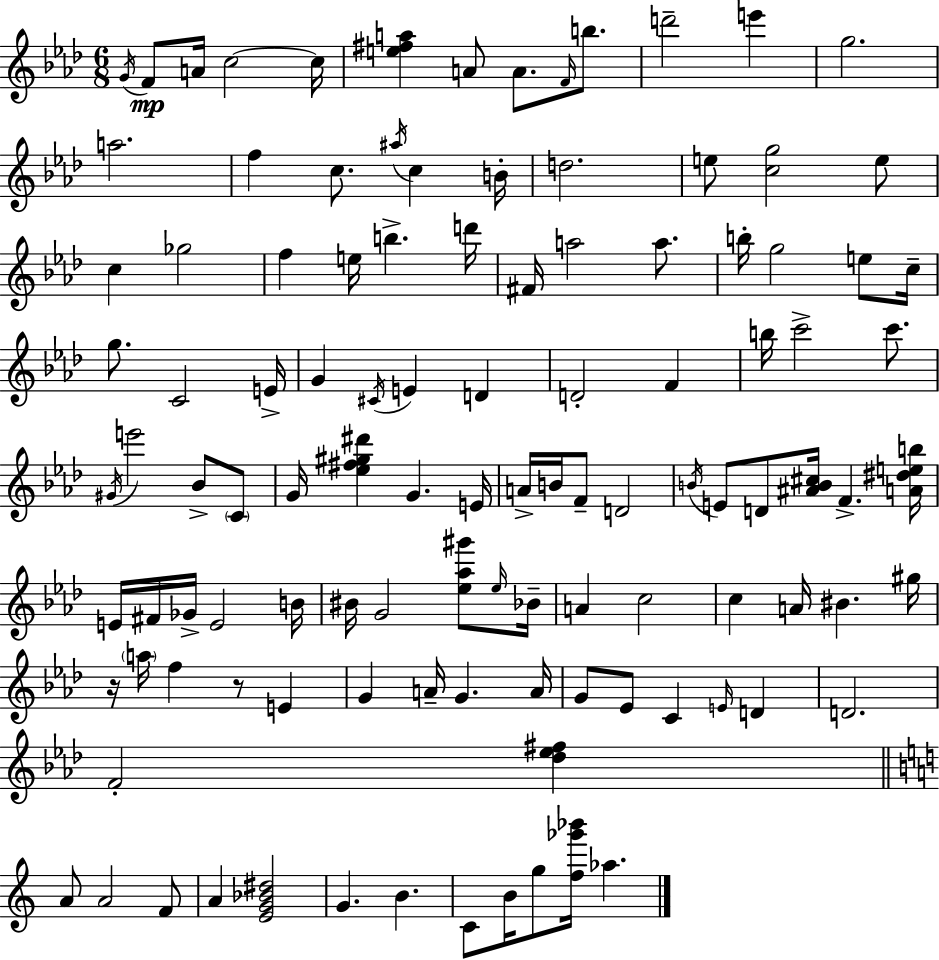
X:1
T:
M:6/8
L:1/8
K:Fm
{/G/2} !mp!F =A/2 c4- c/2 | [=e^f=a]2 =A =A3/2 {=F/2} =b3/2 | !tenuto!=d'4 =e'2 | g6 |
=a6 | f2 c3/2 {/^a/2} c2 .=B/2 | =d6 | =e [cg]4 =e |
c2 _g4 | f2 =e/2 !accent!=b3 =d'/2 | ^F/2 =a4 =a3/2 | .=b/2 g4 =e !tenuto!c/2 |
g3/2 C4 !accent!=E/2 | G2 {/^C/2} =E2 =D2 | .=D4 F2 | =b/2 !accent!c'4 c'3/2 |
{/^G/2} =e'4 !accent!B C | G/2 [e^f^g^d']2 =G3 =E/2 | !accent!=A/2 =B/2 !tenuto!F =D4 | {/=B/2} =E =D [^A=B^c]/2 !accent!F3 [=A^d=e=b]/2 |
=E/2 ^F/2 !accent!_G/2 =E4 =B/2 | ^B/2 G4 [ea^g'] {e/2} !tenuto!_B/2 | =A2 c4 | c2 =A/2 ^B3 ^g/2 |
z/2 =a/2 f2 z =E2 | G2 !tenuto!=A/2 G3 =A/2 | G E C2 {=E/2} =D2 | =D6 |
.F4 [de^f]2 ||
K:C
A A4 F | A2 [EG_B^d]4 | G3 B3 | C B/2 g [f_g'_b']/2 _a3 |]